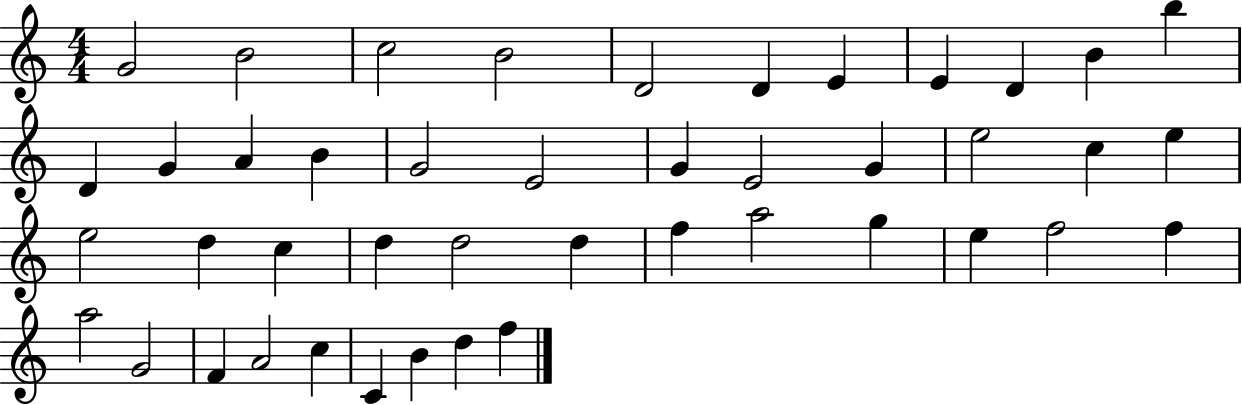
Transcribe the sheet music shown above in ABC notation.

X:1
T:
M:4/4
L:1/8
K:C
G4 B4 | c4 B4 | D4 D2 E2 | E2 D2 B2 b2 |
D2 G2 A2 B2 | G4 E4 | G2 E4 G2 | e4 c2 e2 |
e4 d2 c2 | d2 d4 d2 | f2 a4 g2 | e2 f4 f2 |
a4 G4 | F2 A4 c2 | C2 B2 d2 f2 |]